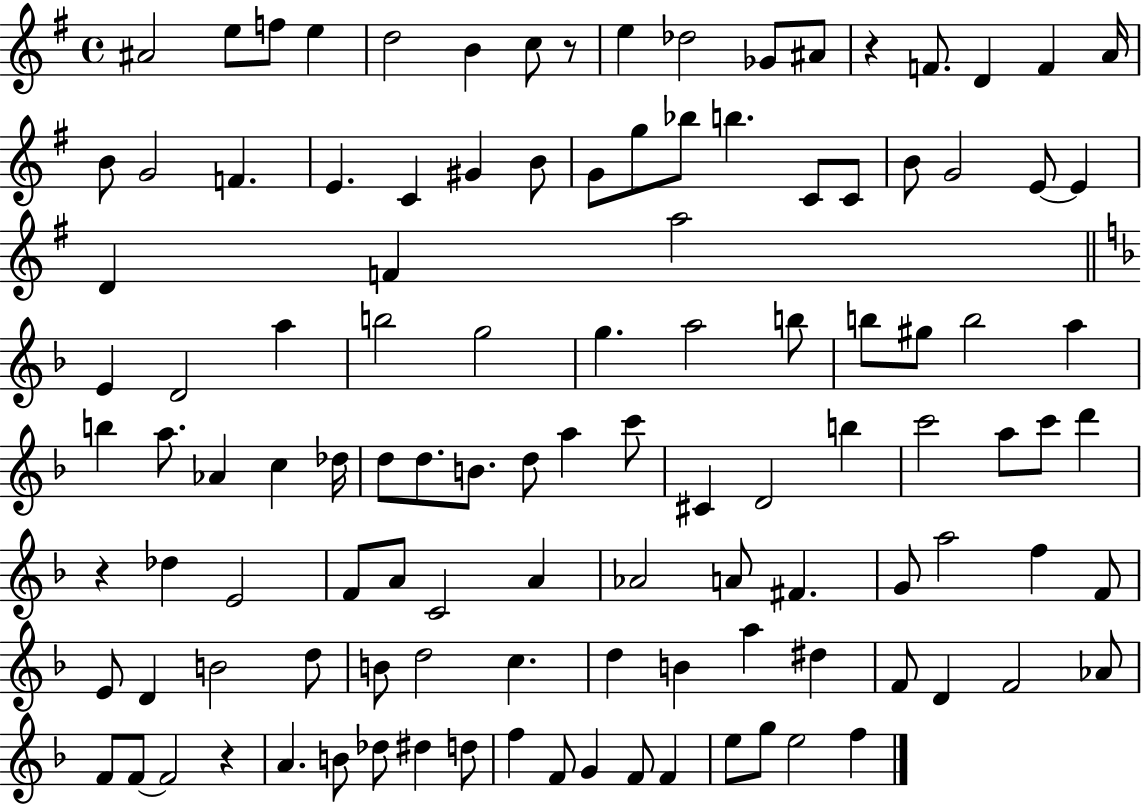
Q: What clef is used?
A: treble